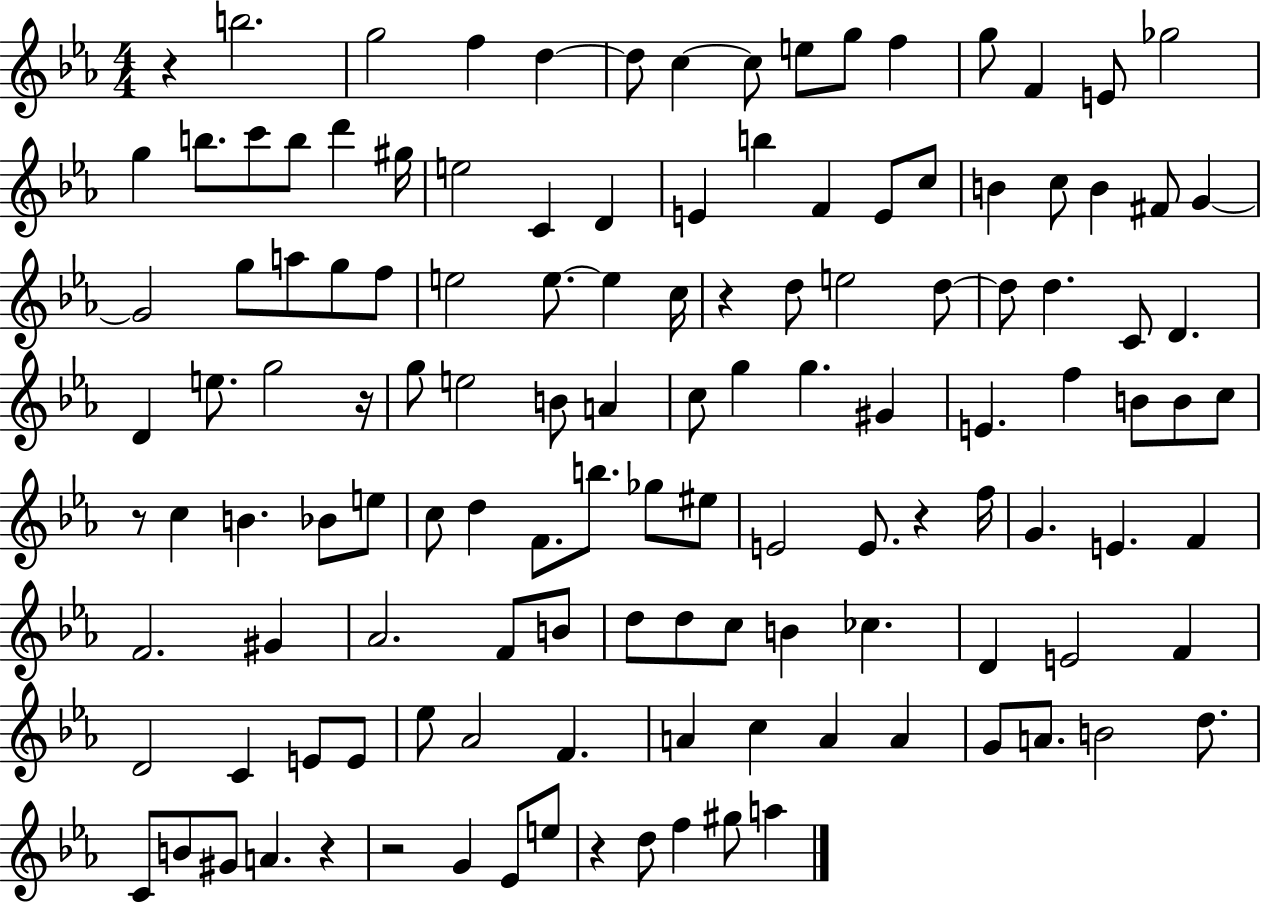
{
  \clef treble
  \numericTimeSignature
  \time 4/4
  \key ees \major
  r4 b''2. | g''2 f''4 d''4~ | d''8 c''4~ c''8 e''8 g''8 f''4 | g''8 f'4 e'8 ges''2 | \break g''4 b''8. c'''8 b''8 d'''4 gis''16 | e''2 c'4 d'4 | e'4 b''4 f'4 e'8 c''8 | b'4 c''8 b'4 fis'8 g'4~ | \break g'2 g''8 a''8 g''8 f''8 | e''2 e''8.~ e''4 c''16 | r4 d''8 e''2 d''8~ | d''8 d''4. c'8 d'4. | \break d'4 e''8. g''2 r16 | g''8 e''2 b'8 a'4 | c''8 g''4 g''4. gis'4 | e'4. f''4 b'8 b'8 c''8 | \break r8 c''4 b'4. bes'8 e''8 | c''8 d''4 f'8. b''8. ges''8 eis''8 | e'2 e'8. r4 f''16 | g'4. e'4. f'4 | \break f'2. gis'4 | aes'2. f'8 b'8 | d''8 d''8 c''8 b'4 ces''4. | d'4 e'2 f'4 | \break d'2 c'4 e'8 e'8 | ees''8 aes'2 f'4. | a'4 c''4 a'4 a'4 | g'8 a'8. b'2 d''8. | \break c'8 b'8 gis'8 a'4. r4 | r2 g'4 ees'8 e''8 | r4 d''8 f''4 gis''8 a''4 | \bar "|."
}